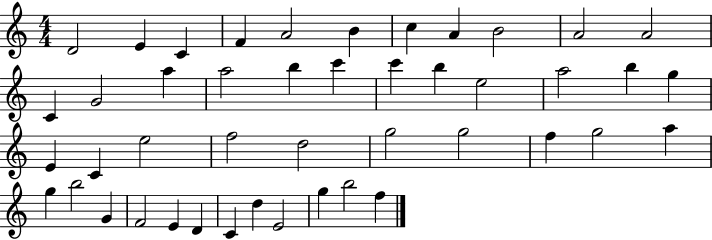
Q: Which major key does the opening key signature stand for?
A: C major